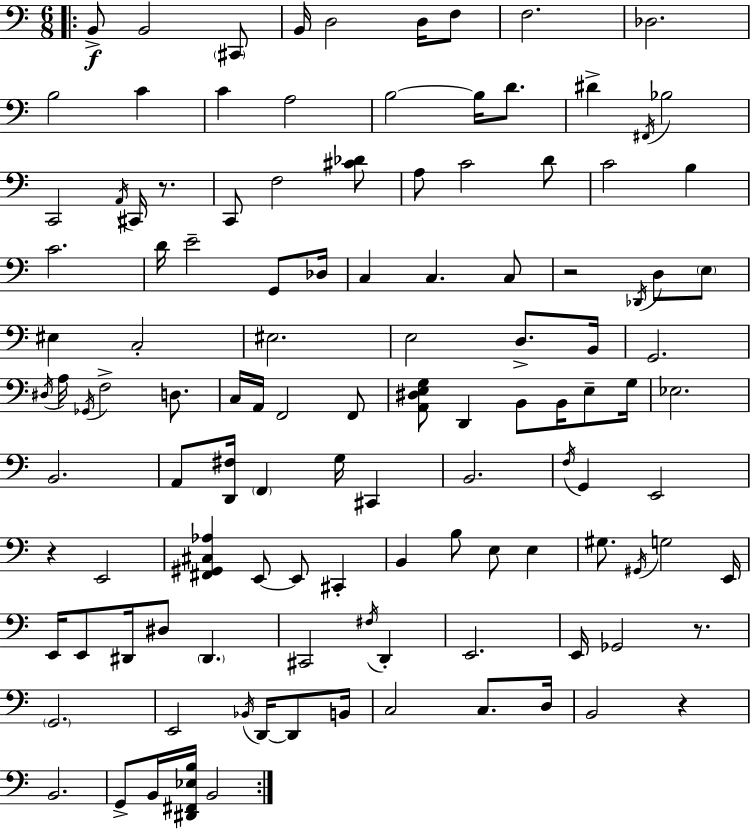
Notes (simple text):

B2/e B2/h C#2/e B2/s D3/h D3/s F3/e F3/h. Db3/h. B3/h C4/q C4/q A3/h B3/h B3/s D4/e. D#4/q {F#2/s} Bb3/h C2/h {A2/s} C#2/s R/e. C2/e F3/h [C#4,Db4]/e A3/e C4/h D4/e C4/h B3/q C4/h. D4/s E4/h G2/e Db3/s C3/q C3/q. C3/e R/h {Db2/s} D3/e E3/e E#3/q C3/h E#3/h. E3/h D3/e. B2/s G2/h. {D#3/s} A3/s {Gb2/s} F3/h D3/e. C3/s A2/s F2/h F2/e [A2,D#3,E3,G3]/e D2/q B2/e B2/s E3/e G3/s Eb3/h. B2/h. A2/e [D2,F#3]/s F2/q G3/s C#2/q B2/h. {F3/s} G2/q E2/h R/q E2/h [F#2,G#2,C#3,Ab3]/q E2/e E2/e C#2/q B2/q B3/e E3/e E3/q G#3/e. {G#2/s} G3/h E2/s E2/s E2/e D#2/s D#3/e D#2/q. C#2/h {F#3/s} D2/q E2/h. E2/s Gb2/h R/e. G2/h. E2/h {Bb2/s} D2/s D2/e B2/s C3/h C3/e. D3/s B2/h R/q B2/h. G2/e B2/s [D#2,F#2,Eb3,B3]/s B2/h